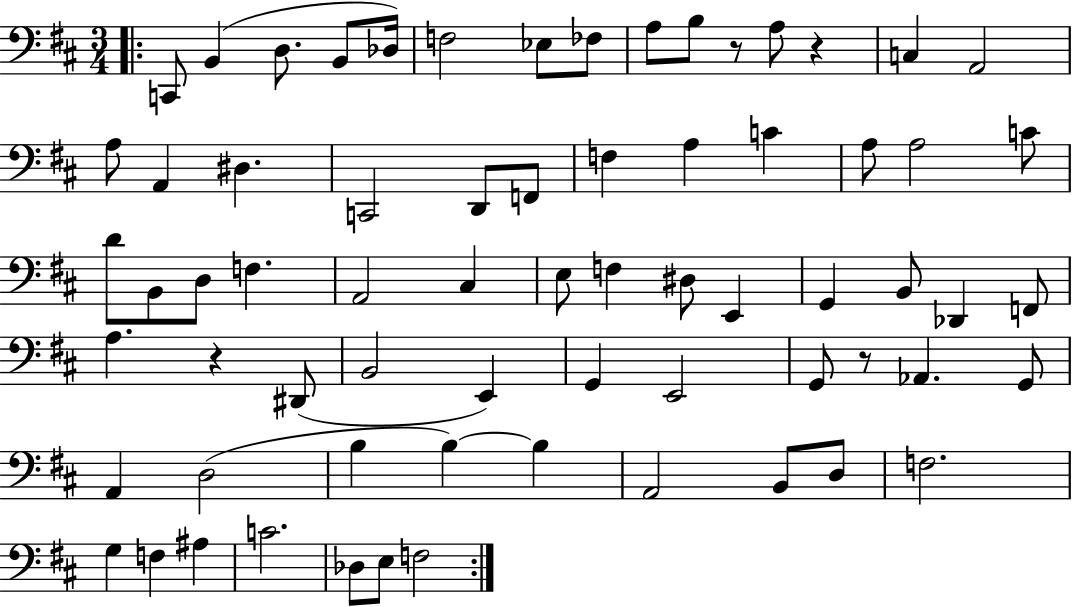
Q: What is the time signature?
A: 3/4